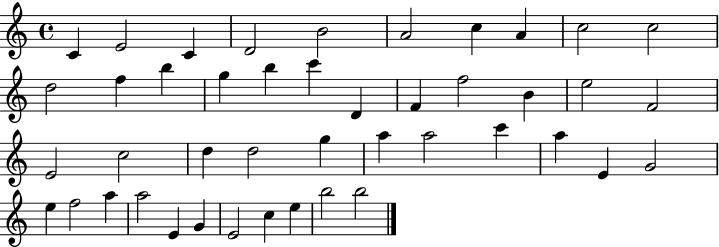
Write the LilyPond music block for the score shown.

{
  \clef treble
  \time 4/4
  \defaultTimeSignature
  \key c \major
  c'4 e'2 c'4 | d'2 b'2 | a'2 c''4 a'4 | c''2 c''2 | \break d''2 f''4 b''4 | g''4 b''4 c'''4 d'4 | f'4 f''2 b'4 | e''2 f'2 | \break e'2 c''2 | d''4 d''2 g''4 | a''4 a''2 c'''4 | a''4 e'4 g'2 | \break e''4 f''2 a''4 | a''2 e'4 g'4 | e'2 c''4 e''4 | b''2 b''2 | \break \bar "|."
}